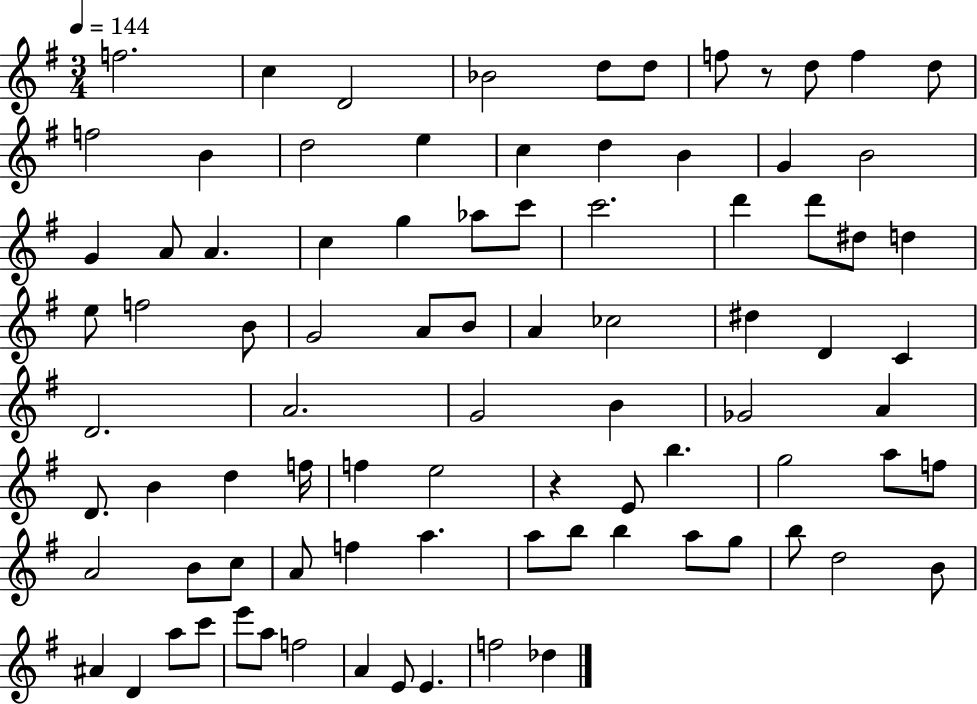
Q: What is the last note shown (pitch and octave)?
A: Db5